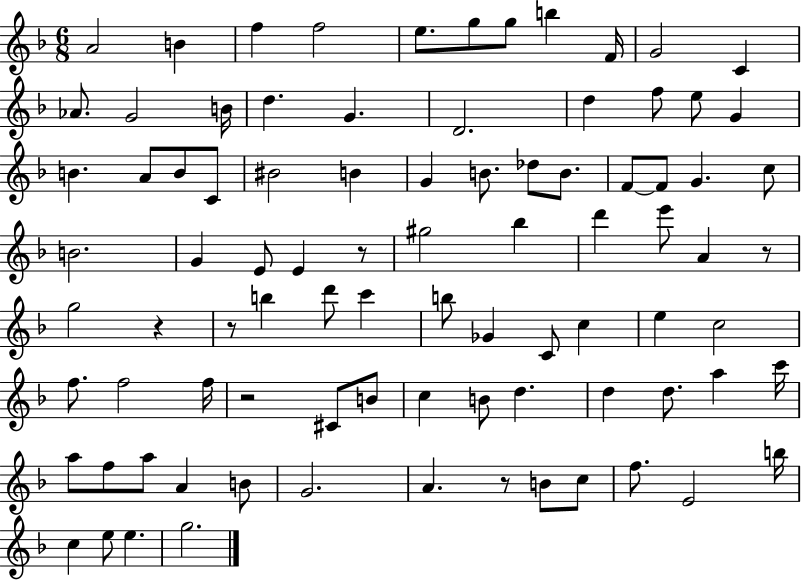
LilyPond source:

{
  \clef treble
  \numericTimeSignature
  \time 6/8
  \key f \major
  a'2 b'4 | f''4 f''2 | e''8. g''8 g''8 b''4 f'16 | g'2 c'4 | \break aes'8. g'2 b'16 | d''4. g'4. | d'2. | d''4 f''8 e''8 g'4 | \break b'4. a'8 b'8 c'8 | bis'2 b'4 | g'4 b'8. des''8 b'8. | f'8~ f'8 g'4. c''8 | \break b'2. | g'4 e'8 e'4 r8 | gis''2 bes''4 | d'''4 e'''8 a'4 r8 | \break g''2 r4 | r8 b''4 d'''8 c'''4 | b''8 ges'4 c'8 c''4 | e''4 c''2 | \break f''8. f''2 f''16 | r2 cis'8 b'8 | c''4 b'8 d''4. | d''4 d''8. a''4 c'''16 | \break a''8 f''8 a''8 a'4 b'8 | g'2. | a'4. r8 b'8 c''8 | f''8. e'2 b''16 | \break c''4 e''8 e''4. | g''2. | \bar "|."
}